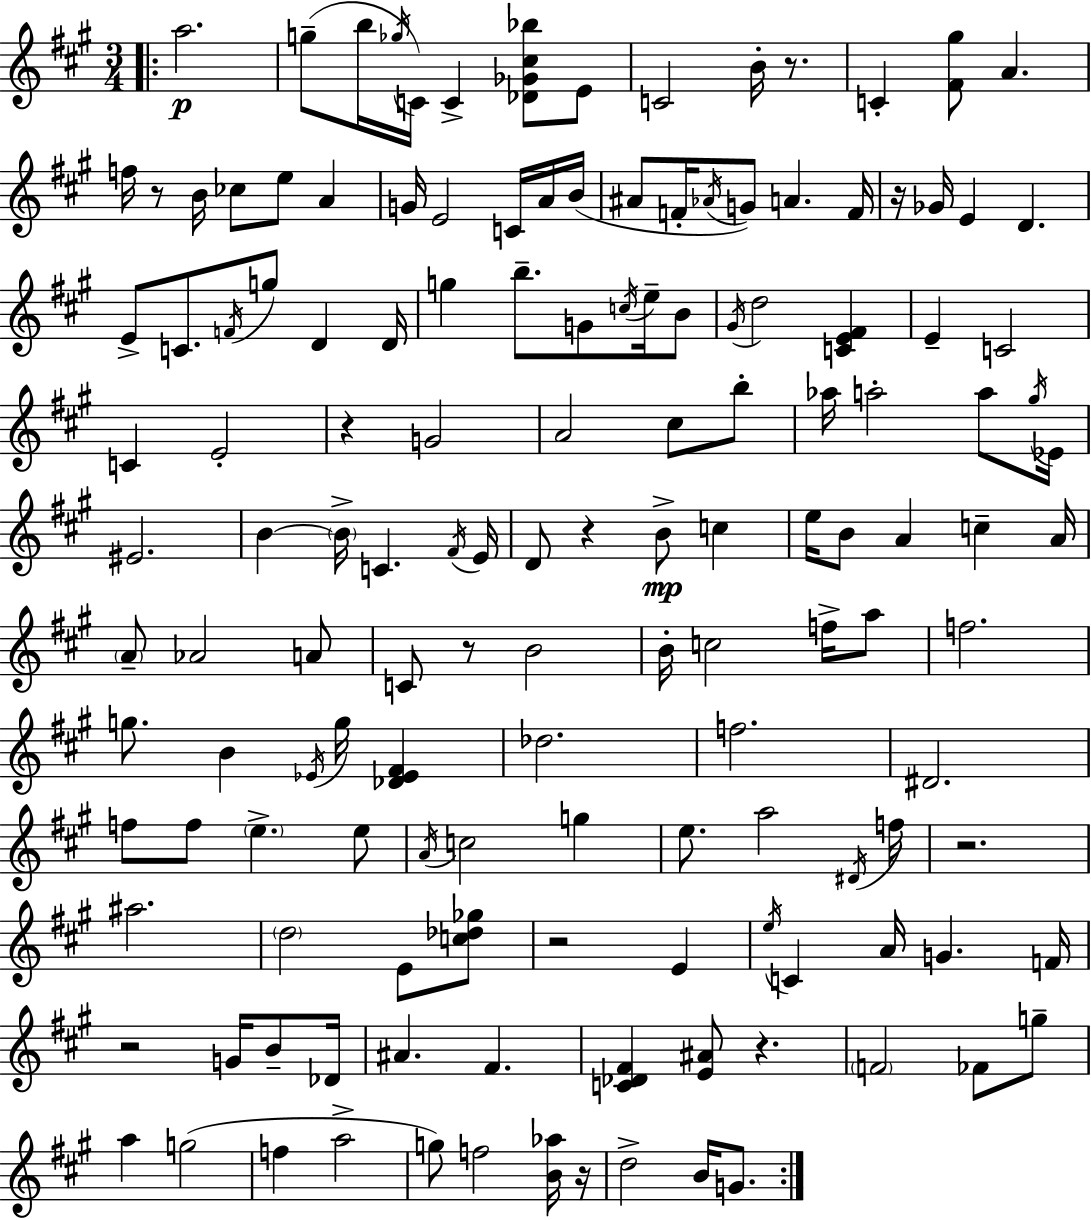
{
  \clef treble
  \numericTimeSignature
  \time 3/4
  \key a \major
  \repeat volta 2 { \bar ".|:" a''2.\p | g''8--( b''16 \acciaccatura { ges''16 }) c'16 c'4-> <des' ges' cis'' bes''>8 e'8 | c'2 b'16-. r8. | c'4-. <fis' gis''>8 a'4. | \break f''16 r8 b'16 ces''8 e''8 a'4 | g'16 e'2 c'16 a'16 b'16( | ais'8 f'16-. \acciaccatura { aes'16 }) g'8 a'4. f'16 | r16 ges'16 e'4 d'4. | \break e'8-> c'8. \acciaccatura { f'16 } g''8 d'4 d'16 | g''4 b''8.-- g'8 \acciaccatura { c''16 } e''16-- b'8 | \acciaccatura { gis'16 } d''2 <c' e' fis'>4 | e'4-- c'2 | \break c'4 e'2-. | r4 g'2 | a'2 cis''8 b''8-. | aes''16 a''2-. a''8 \acciaccatura { gis''16 } ees'16 | \break eis'2. | b'4~ \parenthesize b'16-> c'4. \acciaccatura { fis'16 } e'16 | d'8 r4 b'8->\mp c''4 | e''16 b'8 a'4 c''4-- a'16 | \break \parenthesize a'8-- aes'2 a'8 | c'8 r8 b'2 | b'16-. c''2 f''16-> a''8 | f''2. | \break g''8. b'4 \acciaccatura { ees'16 } g''16 <des' ees' fis'>4 | des''2. | f''2. | dis'2. | \break f''8 f''8 \parenthesize e''4.-> e''8 | \acciaccatura { a'16 } c''2 g''4 | e''8. a''2 \acciaccatura { dis'16 } f''16 | r2. | \break ais''2. | \parenthesize d''2 e'8 <c'' des'' ges''>8 | r2 e'4 | \acciaccatura { e''16 } c'4 a'16 g'4. f'16 | \break r2 g'16 b'8-- des'16 | ais'4. fis'4. | <c' des' fis'>4 <e' ais'>8 r4. | \parenthesize f'2 fes'8 g''8-- | \break a''4 g''2( | f''4 a''2-> | g''8) f''2 <b' aes''>16 r16 | d''2-> b'16 g'8. | \break }
}